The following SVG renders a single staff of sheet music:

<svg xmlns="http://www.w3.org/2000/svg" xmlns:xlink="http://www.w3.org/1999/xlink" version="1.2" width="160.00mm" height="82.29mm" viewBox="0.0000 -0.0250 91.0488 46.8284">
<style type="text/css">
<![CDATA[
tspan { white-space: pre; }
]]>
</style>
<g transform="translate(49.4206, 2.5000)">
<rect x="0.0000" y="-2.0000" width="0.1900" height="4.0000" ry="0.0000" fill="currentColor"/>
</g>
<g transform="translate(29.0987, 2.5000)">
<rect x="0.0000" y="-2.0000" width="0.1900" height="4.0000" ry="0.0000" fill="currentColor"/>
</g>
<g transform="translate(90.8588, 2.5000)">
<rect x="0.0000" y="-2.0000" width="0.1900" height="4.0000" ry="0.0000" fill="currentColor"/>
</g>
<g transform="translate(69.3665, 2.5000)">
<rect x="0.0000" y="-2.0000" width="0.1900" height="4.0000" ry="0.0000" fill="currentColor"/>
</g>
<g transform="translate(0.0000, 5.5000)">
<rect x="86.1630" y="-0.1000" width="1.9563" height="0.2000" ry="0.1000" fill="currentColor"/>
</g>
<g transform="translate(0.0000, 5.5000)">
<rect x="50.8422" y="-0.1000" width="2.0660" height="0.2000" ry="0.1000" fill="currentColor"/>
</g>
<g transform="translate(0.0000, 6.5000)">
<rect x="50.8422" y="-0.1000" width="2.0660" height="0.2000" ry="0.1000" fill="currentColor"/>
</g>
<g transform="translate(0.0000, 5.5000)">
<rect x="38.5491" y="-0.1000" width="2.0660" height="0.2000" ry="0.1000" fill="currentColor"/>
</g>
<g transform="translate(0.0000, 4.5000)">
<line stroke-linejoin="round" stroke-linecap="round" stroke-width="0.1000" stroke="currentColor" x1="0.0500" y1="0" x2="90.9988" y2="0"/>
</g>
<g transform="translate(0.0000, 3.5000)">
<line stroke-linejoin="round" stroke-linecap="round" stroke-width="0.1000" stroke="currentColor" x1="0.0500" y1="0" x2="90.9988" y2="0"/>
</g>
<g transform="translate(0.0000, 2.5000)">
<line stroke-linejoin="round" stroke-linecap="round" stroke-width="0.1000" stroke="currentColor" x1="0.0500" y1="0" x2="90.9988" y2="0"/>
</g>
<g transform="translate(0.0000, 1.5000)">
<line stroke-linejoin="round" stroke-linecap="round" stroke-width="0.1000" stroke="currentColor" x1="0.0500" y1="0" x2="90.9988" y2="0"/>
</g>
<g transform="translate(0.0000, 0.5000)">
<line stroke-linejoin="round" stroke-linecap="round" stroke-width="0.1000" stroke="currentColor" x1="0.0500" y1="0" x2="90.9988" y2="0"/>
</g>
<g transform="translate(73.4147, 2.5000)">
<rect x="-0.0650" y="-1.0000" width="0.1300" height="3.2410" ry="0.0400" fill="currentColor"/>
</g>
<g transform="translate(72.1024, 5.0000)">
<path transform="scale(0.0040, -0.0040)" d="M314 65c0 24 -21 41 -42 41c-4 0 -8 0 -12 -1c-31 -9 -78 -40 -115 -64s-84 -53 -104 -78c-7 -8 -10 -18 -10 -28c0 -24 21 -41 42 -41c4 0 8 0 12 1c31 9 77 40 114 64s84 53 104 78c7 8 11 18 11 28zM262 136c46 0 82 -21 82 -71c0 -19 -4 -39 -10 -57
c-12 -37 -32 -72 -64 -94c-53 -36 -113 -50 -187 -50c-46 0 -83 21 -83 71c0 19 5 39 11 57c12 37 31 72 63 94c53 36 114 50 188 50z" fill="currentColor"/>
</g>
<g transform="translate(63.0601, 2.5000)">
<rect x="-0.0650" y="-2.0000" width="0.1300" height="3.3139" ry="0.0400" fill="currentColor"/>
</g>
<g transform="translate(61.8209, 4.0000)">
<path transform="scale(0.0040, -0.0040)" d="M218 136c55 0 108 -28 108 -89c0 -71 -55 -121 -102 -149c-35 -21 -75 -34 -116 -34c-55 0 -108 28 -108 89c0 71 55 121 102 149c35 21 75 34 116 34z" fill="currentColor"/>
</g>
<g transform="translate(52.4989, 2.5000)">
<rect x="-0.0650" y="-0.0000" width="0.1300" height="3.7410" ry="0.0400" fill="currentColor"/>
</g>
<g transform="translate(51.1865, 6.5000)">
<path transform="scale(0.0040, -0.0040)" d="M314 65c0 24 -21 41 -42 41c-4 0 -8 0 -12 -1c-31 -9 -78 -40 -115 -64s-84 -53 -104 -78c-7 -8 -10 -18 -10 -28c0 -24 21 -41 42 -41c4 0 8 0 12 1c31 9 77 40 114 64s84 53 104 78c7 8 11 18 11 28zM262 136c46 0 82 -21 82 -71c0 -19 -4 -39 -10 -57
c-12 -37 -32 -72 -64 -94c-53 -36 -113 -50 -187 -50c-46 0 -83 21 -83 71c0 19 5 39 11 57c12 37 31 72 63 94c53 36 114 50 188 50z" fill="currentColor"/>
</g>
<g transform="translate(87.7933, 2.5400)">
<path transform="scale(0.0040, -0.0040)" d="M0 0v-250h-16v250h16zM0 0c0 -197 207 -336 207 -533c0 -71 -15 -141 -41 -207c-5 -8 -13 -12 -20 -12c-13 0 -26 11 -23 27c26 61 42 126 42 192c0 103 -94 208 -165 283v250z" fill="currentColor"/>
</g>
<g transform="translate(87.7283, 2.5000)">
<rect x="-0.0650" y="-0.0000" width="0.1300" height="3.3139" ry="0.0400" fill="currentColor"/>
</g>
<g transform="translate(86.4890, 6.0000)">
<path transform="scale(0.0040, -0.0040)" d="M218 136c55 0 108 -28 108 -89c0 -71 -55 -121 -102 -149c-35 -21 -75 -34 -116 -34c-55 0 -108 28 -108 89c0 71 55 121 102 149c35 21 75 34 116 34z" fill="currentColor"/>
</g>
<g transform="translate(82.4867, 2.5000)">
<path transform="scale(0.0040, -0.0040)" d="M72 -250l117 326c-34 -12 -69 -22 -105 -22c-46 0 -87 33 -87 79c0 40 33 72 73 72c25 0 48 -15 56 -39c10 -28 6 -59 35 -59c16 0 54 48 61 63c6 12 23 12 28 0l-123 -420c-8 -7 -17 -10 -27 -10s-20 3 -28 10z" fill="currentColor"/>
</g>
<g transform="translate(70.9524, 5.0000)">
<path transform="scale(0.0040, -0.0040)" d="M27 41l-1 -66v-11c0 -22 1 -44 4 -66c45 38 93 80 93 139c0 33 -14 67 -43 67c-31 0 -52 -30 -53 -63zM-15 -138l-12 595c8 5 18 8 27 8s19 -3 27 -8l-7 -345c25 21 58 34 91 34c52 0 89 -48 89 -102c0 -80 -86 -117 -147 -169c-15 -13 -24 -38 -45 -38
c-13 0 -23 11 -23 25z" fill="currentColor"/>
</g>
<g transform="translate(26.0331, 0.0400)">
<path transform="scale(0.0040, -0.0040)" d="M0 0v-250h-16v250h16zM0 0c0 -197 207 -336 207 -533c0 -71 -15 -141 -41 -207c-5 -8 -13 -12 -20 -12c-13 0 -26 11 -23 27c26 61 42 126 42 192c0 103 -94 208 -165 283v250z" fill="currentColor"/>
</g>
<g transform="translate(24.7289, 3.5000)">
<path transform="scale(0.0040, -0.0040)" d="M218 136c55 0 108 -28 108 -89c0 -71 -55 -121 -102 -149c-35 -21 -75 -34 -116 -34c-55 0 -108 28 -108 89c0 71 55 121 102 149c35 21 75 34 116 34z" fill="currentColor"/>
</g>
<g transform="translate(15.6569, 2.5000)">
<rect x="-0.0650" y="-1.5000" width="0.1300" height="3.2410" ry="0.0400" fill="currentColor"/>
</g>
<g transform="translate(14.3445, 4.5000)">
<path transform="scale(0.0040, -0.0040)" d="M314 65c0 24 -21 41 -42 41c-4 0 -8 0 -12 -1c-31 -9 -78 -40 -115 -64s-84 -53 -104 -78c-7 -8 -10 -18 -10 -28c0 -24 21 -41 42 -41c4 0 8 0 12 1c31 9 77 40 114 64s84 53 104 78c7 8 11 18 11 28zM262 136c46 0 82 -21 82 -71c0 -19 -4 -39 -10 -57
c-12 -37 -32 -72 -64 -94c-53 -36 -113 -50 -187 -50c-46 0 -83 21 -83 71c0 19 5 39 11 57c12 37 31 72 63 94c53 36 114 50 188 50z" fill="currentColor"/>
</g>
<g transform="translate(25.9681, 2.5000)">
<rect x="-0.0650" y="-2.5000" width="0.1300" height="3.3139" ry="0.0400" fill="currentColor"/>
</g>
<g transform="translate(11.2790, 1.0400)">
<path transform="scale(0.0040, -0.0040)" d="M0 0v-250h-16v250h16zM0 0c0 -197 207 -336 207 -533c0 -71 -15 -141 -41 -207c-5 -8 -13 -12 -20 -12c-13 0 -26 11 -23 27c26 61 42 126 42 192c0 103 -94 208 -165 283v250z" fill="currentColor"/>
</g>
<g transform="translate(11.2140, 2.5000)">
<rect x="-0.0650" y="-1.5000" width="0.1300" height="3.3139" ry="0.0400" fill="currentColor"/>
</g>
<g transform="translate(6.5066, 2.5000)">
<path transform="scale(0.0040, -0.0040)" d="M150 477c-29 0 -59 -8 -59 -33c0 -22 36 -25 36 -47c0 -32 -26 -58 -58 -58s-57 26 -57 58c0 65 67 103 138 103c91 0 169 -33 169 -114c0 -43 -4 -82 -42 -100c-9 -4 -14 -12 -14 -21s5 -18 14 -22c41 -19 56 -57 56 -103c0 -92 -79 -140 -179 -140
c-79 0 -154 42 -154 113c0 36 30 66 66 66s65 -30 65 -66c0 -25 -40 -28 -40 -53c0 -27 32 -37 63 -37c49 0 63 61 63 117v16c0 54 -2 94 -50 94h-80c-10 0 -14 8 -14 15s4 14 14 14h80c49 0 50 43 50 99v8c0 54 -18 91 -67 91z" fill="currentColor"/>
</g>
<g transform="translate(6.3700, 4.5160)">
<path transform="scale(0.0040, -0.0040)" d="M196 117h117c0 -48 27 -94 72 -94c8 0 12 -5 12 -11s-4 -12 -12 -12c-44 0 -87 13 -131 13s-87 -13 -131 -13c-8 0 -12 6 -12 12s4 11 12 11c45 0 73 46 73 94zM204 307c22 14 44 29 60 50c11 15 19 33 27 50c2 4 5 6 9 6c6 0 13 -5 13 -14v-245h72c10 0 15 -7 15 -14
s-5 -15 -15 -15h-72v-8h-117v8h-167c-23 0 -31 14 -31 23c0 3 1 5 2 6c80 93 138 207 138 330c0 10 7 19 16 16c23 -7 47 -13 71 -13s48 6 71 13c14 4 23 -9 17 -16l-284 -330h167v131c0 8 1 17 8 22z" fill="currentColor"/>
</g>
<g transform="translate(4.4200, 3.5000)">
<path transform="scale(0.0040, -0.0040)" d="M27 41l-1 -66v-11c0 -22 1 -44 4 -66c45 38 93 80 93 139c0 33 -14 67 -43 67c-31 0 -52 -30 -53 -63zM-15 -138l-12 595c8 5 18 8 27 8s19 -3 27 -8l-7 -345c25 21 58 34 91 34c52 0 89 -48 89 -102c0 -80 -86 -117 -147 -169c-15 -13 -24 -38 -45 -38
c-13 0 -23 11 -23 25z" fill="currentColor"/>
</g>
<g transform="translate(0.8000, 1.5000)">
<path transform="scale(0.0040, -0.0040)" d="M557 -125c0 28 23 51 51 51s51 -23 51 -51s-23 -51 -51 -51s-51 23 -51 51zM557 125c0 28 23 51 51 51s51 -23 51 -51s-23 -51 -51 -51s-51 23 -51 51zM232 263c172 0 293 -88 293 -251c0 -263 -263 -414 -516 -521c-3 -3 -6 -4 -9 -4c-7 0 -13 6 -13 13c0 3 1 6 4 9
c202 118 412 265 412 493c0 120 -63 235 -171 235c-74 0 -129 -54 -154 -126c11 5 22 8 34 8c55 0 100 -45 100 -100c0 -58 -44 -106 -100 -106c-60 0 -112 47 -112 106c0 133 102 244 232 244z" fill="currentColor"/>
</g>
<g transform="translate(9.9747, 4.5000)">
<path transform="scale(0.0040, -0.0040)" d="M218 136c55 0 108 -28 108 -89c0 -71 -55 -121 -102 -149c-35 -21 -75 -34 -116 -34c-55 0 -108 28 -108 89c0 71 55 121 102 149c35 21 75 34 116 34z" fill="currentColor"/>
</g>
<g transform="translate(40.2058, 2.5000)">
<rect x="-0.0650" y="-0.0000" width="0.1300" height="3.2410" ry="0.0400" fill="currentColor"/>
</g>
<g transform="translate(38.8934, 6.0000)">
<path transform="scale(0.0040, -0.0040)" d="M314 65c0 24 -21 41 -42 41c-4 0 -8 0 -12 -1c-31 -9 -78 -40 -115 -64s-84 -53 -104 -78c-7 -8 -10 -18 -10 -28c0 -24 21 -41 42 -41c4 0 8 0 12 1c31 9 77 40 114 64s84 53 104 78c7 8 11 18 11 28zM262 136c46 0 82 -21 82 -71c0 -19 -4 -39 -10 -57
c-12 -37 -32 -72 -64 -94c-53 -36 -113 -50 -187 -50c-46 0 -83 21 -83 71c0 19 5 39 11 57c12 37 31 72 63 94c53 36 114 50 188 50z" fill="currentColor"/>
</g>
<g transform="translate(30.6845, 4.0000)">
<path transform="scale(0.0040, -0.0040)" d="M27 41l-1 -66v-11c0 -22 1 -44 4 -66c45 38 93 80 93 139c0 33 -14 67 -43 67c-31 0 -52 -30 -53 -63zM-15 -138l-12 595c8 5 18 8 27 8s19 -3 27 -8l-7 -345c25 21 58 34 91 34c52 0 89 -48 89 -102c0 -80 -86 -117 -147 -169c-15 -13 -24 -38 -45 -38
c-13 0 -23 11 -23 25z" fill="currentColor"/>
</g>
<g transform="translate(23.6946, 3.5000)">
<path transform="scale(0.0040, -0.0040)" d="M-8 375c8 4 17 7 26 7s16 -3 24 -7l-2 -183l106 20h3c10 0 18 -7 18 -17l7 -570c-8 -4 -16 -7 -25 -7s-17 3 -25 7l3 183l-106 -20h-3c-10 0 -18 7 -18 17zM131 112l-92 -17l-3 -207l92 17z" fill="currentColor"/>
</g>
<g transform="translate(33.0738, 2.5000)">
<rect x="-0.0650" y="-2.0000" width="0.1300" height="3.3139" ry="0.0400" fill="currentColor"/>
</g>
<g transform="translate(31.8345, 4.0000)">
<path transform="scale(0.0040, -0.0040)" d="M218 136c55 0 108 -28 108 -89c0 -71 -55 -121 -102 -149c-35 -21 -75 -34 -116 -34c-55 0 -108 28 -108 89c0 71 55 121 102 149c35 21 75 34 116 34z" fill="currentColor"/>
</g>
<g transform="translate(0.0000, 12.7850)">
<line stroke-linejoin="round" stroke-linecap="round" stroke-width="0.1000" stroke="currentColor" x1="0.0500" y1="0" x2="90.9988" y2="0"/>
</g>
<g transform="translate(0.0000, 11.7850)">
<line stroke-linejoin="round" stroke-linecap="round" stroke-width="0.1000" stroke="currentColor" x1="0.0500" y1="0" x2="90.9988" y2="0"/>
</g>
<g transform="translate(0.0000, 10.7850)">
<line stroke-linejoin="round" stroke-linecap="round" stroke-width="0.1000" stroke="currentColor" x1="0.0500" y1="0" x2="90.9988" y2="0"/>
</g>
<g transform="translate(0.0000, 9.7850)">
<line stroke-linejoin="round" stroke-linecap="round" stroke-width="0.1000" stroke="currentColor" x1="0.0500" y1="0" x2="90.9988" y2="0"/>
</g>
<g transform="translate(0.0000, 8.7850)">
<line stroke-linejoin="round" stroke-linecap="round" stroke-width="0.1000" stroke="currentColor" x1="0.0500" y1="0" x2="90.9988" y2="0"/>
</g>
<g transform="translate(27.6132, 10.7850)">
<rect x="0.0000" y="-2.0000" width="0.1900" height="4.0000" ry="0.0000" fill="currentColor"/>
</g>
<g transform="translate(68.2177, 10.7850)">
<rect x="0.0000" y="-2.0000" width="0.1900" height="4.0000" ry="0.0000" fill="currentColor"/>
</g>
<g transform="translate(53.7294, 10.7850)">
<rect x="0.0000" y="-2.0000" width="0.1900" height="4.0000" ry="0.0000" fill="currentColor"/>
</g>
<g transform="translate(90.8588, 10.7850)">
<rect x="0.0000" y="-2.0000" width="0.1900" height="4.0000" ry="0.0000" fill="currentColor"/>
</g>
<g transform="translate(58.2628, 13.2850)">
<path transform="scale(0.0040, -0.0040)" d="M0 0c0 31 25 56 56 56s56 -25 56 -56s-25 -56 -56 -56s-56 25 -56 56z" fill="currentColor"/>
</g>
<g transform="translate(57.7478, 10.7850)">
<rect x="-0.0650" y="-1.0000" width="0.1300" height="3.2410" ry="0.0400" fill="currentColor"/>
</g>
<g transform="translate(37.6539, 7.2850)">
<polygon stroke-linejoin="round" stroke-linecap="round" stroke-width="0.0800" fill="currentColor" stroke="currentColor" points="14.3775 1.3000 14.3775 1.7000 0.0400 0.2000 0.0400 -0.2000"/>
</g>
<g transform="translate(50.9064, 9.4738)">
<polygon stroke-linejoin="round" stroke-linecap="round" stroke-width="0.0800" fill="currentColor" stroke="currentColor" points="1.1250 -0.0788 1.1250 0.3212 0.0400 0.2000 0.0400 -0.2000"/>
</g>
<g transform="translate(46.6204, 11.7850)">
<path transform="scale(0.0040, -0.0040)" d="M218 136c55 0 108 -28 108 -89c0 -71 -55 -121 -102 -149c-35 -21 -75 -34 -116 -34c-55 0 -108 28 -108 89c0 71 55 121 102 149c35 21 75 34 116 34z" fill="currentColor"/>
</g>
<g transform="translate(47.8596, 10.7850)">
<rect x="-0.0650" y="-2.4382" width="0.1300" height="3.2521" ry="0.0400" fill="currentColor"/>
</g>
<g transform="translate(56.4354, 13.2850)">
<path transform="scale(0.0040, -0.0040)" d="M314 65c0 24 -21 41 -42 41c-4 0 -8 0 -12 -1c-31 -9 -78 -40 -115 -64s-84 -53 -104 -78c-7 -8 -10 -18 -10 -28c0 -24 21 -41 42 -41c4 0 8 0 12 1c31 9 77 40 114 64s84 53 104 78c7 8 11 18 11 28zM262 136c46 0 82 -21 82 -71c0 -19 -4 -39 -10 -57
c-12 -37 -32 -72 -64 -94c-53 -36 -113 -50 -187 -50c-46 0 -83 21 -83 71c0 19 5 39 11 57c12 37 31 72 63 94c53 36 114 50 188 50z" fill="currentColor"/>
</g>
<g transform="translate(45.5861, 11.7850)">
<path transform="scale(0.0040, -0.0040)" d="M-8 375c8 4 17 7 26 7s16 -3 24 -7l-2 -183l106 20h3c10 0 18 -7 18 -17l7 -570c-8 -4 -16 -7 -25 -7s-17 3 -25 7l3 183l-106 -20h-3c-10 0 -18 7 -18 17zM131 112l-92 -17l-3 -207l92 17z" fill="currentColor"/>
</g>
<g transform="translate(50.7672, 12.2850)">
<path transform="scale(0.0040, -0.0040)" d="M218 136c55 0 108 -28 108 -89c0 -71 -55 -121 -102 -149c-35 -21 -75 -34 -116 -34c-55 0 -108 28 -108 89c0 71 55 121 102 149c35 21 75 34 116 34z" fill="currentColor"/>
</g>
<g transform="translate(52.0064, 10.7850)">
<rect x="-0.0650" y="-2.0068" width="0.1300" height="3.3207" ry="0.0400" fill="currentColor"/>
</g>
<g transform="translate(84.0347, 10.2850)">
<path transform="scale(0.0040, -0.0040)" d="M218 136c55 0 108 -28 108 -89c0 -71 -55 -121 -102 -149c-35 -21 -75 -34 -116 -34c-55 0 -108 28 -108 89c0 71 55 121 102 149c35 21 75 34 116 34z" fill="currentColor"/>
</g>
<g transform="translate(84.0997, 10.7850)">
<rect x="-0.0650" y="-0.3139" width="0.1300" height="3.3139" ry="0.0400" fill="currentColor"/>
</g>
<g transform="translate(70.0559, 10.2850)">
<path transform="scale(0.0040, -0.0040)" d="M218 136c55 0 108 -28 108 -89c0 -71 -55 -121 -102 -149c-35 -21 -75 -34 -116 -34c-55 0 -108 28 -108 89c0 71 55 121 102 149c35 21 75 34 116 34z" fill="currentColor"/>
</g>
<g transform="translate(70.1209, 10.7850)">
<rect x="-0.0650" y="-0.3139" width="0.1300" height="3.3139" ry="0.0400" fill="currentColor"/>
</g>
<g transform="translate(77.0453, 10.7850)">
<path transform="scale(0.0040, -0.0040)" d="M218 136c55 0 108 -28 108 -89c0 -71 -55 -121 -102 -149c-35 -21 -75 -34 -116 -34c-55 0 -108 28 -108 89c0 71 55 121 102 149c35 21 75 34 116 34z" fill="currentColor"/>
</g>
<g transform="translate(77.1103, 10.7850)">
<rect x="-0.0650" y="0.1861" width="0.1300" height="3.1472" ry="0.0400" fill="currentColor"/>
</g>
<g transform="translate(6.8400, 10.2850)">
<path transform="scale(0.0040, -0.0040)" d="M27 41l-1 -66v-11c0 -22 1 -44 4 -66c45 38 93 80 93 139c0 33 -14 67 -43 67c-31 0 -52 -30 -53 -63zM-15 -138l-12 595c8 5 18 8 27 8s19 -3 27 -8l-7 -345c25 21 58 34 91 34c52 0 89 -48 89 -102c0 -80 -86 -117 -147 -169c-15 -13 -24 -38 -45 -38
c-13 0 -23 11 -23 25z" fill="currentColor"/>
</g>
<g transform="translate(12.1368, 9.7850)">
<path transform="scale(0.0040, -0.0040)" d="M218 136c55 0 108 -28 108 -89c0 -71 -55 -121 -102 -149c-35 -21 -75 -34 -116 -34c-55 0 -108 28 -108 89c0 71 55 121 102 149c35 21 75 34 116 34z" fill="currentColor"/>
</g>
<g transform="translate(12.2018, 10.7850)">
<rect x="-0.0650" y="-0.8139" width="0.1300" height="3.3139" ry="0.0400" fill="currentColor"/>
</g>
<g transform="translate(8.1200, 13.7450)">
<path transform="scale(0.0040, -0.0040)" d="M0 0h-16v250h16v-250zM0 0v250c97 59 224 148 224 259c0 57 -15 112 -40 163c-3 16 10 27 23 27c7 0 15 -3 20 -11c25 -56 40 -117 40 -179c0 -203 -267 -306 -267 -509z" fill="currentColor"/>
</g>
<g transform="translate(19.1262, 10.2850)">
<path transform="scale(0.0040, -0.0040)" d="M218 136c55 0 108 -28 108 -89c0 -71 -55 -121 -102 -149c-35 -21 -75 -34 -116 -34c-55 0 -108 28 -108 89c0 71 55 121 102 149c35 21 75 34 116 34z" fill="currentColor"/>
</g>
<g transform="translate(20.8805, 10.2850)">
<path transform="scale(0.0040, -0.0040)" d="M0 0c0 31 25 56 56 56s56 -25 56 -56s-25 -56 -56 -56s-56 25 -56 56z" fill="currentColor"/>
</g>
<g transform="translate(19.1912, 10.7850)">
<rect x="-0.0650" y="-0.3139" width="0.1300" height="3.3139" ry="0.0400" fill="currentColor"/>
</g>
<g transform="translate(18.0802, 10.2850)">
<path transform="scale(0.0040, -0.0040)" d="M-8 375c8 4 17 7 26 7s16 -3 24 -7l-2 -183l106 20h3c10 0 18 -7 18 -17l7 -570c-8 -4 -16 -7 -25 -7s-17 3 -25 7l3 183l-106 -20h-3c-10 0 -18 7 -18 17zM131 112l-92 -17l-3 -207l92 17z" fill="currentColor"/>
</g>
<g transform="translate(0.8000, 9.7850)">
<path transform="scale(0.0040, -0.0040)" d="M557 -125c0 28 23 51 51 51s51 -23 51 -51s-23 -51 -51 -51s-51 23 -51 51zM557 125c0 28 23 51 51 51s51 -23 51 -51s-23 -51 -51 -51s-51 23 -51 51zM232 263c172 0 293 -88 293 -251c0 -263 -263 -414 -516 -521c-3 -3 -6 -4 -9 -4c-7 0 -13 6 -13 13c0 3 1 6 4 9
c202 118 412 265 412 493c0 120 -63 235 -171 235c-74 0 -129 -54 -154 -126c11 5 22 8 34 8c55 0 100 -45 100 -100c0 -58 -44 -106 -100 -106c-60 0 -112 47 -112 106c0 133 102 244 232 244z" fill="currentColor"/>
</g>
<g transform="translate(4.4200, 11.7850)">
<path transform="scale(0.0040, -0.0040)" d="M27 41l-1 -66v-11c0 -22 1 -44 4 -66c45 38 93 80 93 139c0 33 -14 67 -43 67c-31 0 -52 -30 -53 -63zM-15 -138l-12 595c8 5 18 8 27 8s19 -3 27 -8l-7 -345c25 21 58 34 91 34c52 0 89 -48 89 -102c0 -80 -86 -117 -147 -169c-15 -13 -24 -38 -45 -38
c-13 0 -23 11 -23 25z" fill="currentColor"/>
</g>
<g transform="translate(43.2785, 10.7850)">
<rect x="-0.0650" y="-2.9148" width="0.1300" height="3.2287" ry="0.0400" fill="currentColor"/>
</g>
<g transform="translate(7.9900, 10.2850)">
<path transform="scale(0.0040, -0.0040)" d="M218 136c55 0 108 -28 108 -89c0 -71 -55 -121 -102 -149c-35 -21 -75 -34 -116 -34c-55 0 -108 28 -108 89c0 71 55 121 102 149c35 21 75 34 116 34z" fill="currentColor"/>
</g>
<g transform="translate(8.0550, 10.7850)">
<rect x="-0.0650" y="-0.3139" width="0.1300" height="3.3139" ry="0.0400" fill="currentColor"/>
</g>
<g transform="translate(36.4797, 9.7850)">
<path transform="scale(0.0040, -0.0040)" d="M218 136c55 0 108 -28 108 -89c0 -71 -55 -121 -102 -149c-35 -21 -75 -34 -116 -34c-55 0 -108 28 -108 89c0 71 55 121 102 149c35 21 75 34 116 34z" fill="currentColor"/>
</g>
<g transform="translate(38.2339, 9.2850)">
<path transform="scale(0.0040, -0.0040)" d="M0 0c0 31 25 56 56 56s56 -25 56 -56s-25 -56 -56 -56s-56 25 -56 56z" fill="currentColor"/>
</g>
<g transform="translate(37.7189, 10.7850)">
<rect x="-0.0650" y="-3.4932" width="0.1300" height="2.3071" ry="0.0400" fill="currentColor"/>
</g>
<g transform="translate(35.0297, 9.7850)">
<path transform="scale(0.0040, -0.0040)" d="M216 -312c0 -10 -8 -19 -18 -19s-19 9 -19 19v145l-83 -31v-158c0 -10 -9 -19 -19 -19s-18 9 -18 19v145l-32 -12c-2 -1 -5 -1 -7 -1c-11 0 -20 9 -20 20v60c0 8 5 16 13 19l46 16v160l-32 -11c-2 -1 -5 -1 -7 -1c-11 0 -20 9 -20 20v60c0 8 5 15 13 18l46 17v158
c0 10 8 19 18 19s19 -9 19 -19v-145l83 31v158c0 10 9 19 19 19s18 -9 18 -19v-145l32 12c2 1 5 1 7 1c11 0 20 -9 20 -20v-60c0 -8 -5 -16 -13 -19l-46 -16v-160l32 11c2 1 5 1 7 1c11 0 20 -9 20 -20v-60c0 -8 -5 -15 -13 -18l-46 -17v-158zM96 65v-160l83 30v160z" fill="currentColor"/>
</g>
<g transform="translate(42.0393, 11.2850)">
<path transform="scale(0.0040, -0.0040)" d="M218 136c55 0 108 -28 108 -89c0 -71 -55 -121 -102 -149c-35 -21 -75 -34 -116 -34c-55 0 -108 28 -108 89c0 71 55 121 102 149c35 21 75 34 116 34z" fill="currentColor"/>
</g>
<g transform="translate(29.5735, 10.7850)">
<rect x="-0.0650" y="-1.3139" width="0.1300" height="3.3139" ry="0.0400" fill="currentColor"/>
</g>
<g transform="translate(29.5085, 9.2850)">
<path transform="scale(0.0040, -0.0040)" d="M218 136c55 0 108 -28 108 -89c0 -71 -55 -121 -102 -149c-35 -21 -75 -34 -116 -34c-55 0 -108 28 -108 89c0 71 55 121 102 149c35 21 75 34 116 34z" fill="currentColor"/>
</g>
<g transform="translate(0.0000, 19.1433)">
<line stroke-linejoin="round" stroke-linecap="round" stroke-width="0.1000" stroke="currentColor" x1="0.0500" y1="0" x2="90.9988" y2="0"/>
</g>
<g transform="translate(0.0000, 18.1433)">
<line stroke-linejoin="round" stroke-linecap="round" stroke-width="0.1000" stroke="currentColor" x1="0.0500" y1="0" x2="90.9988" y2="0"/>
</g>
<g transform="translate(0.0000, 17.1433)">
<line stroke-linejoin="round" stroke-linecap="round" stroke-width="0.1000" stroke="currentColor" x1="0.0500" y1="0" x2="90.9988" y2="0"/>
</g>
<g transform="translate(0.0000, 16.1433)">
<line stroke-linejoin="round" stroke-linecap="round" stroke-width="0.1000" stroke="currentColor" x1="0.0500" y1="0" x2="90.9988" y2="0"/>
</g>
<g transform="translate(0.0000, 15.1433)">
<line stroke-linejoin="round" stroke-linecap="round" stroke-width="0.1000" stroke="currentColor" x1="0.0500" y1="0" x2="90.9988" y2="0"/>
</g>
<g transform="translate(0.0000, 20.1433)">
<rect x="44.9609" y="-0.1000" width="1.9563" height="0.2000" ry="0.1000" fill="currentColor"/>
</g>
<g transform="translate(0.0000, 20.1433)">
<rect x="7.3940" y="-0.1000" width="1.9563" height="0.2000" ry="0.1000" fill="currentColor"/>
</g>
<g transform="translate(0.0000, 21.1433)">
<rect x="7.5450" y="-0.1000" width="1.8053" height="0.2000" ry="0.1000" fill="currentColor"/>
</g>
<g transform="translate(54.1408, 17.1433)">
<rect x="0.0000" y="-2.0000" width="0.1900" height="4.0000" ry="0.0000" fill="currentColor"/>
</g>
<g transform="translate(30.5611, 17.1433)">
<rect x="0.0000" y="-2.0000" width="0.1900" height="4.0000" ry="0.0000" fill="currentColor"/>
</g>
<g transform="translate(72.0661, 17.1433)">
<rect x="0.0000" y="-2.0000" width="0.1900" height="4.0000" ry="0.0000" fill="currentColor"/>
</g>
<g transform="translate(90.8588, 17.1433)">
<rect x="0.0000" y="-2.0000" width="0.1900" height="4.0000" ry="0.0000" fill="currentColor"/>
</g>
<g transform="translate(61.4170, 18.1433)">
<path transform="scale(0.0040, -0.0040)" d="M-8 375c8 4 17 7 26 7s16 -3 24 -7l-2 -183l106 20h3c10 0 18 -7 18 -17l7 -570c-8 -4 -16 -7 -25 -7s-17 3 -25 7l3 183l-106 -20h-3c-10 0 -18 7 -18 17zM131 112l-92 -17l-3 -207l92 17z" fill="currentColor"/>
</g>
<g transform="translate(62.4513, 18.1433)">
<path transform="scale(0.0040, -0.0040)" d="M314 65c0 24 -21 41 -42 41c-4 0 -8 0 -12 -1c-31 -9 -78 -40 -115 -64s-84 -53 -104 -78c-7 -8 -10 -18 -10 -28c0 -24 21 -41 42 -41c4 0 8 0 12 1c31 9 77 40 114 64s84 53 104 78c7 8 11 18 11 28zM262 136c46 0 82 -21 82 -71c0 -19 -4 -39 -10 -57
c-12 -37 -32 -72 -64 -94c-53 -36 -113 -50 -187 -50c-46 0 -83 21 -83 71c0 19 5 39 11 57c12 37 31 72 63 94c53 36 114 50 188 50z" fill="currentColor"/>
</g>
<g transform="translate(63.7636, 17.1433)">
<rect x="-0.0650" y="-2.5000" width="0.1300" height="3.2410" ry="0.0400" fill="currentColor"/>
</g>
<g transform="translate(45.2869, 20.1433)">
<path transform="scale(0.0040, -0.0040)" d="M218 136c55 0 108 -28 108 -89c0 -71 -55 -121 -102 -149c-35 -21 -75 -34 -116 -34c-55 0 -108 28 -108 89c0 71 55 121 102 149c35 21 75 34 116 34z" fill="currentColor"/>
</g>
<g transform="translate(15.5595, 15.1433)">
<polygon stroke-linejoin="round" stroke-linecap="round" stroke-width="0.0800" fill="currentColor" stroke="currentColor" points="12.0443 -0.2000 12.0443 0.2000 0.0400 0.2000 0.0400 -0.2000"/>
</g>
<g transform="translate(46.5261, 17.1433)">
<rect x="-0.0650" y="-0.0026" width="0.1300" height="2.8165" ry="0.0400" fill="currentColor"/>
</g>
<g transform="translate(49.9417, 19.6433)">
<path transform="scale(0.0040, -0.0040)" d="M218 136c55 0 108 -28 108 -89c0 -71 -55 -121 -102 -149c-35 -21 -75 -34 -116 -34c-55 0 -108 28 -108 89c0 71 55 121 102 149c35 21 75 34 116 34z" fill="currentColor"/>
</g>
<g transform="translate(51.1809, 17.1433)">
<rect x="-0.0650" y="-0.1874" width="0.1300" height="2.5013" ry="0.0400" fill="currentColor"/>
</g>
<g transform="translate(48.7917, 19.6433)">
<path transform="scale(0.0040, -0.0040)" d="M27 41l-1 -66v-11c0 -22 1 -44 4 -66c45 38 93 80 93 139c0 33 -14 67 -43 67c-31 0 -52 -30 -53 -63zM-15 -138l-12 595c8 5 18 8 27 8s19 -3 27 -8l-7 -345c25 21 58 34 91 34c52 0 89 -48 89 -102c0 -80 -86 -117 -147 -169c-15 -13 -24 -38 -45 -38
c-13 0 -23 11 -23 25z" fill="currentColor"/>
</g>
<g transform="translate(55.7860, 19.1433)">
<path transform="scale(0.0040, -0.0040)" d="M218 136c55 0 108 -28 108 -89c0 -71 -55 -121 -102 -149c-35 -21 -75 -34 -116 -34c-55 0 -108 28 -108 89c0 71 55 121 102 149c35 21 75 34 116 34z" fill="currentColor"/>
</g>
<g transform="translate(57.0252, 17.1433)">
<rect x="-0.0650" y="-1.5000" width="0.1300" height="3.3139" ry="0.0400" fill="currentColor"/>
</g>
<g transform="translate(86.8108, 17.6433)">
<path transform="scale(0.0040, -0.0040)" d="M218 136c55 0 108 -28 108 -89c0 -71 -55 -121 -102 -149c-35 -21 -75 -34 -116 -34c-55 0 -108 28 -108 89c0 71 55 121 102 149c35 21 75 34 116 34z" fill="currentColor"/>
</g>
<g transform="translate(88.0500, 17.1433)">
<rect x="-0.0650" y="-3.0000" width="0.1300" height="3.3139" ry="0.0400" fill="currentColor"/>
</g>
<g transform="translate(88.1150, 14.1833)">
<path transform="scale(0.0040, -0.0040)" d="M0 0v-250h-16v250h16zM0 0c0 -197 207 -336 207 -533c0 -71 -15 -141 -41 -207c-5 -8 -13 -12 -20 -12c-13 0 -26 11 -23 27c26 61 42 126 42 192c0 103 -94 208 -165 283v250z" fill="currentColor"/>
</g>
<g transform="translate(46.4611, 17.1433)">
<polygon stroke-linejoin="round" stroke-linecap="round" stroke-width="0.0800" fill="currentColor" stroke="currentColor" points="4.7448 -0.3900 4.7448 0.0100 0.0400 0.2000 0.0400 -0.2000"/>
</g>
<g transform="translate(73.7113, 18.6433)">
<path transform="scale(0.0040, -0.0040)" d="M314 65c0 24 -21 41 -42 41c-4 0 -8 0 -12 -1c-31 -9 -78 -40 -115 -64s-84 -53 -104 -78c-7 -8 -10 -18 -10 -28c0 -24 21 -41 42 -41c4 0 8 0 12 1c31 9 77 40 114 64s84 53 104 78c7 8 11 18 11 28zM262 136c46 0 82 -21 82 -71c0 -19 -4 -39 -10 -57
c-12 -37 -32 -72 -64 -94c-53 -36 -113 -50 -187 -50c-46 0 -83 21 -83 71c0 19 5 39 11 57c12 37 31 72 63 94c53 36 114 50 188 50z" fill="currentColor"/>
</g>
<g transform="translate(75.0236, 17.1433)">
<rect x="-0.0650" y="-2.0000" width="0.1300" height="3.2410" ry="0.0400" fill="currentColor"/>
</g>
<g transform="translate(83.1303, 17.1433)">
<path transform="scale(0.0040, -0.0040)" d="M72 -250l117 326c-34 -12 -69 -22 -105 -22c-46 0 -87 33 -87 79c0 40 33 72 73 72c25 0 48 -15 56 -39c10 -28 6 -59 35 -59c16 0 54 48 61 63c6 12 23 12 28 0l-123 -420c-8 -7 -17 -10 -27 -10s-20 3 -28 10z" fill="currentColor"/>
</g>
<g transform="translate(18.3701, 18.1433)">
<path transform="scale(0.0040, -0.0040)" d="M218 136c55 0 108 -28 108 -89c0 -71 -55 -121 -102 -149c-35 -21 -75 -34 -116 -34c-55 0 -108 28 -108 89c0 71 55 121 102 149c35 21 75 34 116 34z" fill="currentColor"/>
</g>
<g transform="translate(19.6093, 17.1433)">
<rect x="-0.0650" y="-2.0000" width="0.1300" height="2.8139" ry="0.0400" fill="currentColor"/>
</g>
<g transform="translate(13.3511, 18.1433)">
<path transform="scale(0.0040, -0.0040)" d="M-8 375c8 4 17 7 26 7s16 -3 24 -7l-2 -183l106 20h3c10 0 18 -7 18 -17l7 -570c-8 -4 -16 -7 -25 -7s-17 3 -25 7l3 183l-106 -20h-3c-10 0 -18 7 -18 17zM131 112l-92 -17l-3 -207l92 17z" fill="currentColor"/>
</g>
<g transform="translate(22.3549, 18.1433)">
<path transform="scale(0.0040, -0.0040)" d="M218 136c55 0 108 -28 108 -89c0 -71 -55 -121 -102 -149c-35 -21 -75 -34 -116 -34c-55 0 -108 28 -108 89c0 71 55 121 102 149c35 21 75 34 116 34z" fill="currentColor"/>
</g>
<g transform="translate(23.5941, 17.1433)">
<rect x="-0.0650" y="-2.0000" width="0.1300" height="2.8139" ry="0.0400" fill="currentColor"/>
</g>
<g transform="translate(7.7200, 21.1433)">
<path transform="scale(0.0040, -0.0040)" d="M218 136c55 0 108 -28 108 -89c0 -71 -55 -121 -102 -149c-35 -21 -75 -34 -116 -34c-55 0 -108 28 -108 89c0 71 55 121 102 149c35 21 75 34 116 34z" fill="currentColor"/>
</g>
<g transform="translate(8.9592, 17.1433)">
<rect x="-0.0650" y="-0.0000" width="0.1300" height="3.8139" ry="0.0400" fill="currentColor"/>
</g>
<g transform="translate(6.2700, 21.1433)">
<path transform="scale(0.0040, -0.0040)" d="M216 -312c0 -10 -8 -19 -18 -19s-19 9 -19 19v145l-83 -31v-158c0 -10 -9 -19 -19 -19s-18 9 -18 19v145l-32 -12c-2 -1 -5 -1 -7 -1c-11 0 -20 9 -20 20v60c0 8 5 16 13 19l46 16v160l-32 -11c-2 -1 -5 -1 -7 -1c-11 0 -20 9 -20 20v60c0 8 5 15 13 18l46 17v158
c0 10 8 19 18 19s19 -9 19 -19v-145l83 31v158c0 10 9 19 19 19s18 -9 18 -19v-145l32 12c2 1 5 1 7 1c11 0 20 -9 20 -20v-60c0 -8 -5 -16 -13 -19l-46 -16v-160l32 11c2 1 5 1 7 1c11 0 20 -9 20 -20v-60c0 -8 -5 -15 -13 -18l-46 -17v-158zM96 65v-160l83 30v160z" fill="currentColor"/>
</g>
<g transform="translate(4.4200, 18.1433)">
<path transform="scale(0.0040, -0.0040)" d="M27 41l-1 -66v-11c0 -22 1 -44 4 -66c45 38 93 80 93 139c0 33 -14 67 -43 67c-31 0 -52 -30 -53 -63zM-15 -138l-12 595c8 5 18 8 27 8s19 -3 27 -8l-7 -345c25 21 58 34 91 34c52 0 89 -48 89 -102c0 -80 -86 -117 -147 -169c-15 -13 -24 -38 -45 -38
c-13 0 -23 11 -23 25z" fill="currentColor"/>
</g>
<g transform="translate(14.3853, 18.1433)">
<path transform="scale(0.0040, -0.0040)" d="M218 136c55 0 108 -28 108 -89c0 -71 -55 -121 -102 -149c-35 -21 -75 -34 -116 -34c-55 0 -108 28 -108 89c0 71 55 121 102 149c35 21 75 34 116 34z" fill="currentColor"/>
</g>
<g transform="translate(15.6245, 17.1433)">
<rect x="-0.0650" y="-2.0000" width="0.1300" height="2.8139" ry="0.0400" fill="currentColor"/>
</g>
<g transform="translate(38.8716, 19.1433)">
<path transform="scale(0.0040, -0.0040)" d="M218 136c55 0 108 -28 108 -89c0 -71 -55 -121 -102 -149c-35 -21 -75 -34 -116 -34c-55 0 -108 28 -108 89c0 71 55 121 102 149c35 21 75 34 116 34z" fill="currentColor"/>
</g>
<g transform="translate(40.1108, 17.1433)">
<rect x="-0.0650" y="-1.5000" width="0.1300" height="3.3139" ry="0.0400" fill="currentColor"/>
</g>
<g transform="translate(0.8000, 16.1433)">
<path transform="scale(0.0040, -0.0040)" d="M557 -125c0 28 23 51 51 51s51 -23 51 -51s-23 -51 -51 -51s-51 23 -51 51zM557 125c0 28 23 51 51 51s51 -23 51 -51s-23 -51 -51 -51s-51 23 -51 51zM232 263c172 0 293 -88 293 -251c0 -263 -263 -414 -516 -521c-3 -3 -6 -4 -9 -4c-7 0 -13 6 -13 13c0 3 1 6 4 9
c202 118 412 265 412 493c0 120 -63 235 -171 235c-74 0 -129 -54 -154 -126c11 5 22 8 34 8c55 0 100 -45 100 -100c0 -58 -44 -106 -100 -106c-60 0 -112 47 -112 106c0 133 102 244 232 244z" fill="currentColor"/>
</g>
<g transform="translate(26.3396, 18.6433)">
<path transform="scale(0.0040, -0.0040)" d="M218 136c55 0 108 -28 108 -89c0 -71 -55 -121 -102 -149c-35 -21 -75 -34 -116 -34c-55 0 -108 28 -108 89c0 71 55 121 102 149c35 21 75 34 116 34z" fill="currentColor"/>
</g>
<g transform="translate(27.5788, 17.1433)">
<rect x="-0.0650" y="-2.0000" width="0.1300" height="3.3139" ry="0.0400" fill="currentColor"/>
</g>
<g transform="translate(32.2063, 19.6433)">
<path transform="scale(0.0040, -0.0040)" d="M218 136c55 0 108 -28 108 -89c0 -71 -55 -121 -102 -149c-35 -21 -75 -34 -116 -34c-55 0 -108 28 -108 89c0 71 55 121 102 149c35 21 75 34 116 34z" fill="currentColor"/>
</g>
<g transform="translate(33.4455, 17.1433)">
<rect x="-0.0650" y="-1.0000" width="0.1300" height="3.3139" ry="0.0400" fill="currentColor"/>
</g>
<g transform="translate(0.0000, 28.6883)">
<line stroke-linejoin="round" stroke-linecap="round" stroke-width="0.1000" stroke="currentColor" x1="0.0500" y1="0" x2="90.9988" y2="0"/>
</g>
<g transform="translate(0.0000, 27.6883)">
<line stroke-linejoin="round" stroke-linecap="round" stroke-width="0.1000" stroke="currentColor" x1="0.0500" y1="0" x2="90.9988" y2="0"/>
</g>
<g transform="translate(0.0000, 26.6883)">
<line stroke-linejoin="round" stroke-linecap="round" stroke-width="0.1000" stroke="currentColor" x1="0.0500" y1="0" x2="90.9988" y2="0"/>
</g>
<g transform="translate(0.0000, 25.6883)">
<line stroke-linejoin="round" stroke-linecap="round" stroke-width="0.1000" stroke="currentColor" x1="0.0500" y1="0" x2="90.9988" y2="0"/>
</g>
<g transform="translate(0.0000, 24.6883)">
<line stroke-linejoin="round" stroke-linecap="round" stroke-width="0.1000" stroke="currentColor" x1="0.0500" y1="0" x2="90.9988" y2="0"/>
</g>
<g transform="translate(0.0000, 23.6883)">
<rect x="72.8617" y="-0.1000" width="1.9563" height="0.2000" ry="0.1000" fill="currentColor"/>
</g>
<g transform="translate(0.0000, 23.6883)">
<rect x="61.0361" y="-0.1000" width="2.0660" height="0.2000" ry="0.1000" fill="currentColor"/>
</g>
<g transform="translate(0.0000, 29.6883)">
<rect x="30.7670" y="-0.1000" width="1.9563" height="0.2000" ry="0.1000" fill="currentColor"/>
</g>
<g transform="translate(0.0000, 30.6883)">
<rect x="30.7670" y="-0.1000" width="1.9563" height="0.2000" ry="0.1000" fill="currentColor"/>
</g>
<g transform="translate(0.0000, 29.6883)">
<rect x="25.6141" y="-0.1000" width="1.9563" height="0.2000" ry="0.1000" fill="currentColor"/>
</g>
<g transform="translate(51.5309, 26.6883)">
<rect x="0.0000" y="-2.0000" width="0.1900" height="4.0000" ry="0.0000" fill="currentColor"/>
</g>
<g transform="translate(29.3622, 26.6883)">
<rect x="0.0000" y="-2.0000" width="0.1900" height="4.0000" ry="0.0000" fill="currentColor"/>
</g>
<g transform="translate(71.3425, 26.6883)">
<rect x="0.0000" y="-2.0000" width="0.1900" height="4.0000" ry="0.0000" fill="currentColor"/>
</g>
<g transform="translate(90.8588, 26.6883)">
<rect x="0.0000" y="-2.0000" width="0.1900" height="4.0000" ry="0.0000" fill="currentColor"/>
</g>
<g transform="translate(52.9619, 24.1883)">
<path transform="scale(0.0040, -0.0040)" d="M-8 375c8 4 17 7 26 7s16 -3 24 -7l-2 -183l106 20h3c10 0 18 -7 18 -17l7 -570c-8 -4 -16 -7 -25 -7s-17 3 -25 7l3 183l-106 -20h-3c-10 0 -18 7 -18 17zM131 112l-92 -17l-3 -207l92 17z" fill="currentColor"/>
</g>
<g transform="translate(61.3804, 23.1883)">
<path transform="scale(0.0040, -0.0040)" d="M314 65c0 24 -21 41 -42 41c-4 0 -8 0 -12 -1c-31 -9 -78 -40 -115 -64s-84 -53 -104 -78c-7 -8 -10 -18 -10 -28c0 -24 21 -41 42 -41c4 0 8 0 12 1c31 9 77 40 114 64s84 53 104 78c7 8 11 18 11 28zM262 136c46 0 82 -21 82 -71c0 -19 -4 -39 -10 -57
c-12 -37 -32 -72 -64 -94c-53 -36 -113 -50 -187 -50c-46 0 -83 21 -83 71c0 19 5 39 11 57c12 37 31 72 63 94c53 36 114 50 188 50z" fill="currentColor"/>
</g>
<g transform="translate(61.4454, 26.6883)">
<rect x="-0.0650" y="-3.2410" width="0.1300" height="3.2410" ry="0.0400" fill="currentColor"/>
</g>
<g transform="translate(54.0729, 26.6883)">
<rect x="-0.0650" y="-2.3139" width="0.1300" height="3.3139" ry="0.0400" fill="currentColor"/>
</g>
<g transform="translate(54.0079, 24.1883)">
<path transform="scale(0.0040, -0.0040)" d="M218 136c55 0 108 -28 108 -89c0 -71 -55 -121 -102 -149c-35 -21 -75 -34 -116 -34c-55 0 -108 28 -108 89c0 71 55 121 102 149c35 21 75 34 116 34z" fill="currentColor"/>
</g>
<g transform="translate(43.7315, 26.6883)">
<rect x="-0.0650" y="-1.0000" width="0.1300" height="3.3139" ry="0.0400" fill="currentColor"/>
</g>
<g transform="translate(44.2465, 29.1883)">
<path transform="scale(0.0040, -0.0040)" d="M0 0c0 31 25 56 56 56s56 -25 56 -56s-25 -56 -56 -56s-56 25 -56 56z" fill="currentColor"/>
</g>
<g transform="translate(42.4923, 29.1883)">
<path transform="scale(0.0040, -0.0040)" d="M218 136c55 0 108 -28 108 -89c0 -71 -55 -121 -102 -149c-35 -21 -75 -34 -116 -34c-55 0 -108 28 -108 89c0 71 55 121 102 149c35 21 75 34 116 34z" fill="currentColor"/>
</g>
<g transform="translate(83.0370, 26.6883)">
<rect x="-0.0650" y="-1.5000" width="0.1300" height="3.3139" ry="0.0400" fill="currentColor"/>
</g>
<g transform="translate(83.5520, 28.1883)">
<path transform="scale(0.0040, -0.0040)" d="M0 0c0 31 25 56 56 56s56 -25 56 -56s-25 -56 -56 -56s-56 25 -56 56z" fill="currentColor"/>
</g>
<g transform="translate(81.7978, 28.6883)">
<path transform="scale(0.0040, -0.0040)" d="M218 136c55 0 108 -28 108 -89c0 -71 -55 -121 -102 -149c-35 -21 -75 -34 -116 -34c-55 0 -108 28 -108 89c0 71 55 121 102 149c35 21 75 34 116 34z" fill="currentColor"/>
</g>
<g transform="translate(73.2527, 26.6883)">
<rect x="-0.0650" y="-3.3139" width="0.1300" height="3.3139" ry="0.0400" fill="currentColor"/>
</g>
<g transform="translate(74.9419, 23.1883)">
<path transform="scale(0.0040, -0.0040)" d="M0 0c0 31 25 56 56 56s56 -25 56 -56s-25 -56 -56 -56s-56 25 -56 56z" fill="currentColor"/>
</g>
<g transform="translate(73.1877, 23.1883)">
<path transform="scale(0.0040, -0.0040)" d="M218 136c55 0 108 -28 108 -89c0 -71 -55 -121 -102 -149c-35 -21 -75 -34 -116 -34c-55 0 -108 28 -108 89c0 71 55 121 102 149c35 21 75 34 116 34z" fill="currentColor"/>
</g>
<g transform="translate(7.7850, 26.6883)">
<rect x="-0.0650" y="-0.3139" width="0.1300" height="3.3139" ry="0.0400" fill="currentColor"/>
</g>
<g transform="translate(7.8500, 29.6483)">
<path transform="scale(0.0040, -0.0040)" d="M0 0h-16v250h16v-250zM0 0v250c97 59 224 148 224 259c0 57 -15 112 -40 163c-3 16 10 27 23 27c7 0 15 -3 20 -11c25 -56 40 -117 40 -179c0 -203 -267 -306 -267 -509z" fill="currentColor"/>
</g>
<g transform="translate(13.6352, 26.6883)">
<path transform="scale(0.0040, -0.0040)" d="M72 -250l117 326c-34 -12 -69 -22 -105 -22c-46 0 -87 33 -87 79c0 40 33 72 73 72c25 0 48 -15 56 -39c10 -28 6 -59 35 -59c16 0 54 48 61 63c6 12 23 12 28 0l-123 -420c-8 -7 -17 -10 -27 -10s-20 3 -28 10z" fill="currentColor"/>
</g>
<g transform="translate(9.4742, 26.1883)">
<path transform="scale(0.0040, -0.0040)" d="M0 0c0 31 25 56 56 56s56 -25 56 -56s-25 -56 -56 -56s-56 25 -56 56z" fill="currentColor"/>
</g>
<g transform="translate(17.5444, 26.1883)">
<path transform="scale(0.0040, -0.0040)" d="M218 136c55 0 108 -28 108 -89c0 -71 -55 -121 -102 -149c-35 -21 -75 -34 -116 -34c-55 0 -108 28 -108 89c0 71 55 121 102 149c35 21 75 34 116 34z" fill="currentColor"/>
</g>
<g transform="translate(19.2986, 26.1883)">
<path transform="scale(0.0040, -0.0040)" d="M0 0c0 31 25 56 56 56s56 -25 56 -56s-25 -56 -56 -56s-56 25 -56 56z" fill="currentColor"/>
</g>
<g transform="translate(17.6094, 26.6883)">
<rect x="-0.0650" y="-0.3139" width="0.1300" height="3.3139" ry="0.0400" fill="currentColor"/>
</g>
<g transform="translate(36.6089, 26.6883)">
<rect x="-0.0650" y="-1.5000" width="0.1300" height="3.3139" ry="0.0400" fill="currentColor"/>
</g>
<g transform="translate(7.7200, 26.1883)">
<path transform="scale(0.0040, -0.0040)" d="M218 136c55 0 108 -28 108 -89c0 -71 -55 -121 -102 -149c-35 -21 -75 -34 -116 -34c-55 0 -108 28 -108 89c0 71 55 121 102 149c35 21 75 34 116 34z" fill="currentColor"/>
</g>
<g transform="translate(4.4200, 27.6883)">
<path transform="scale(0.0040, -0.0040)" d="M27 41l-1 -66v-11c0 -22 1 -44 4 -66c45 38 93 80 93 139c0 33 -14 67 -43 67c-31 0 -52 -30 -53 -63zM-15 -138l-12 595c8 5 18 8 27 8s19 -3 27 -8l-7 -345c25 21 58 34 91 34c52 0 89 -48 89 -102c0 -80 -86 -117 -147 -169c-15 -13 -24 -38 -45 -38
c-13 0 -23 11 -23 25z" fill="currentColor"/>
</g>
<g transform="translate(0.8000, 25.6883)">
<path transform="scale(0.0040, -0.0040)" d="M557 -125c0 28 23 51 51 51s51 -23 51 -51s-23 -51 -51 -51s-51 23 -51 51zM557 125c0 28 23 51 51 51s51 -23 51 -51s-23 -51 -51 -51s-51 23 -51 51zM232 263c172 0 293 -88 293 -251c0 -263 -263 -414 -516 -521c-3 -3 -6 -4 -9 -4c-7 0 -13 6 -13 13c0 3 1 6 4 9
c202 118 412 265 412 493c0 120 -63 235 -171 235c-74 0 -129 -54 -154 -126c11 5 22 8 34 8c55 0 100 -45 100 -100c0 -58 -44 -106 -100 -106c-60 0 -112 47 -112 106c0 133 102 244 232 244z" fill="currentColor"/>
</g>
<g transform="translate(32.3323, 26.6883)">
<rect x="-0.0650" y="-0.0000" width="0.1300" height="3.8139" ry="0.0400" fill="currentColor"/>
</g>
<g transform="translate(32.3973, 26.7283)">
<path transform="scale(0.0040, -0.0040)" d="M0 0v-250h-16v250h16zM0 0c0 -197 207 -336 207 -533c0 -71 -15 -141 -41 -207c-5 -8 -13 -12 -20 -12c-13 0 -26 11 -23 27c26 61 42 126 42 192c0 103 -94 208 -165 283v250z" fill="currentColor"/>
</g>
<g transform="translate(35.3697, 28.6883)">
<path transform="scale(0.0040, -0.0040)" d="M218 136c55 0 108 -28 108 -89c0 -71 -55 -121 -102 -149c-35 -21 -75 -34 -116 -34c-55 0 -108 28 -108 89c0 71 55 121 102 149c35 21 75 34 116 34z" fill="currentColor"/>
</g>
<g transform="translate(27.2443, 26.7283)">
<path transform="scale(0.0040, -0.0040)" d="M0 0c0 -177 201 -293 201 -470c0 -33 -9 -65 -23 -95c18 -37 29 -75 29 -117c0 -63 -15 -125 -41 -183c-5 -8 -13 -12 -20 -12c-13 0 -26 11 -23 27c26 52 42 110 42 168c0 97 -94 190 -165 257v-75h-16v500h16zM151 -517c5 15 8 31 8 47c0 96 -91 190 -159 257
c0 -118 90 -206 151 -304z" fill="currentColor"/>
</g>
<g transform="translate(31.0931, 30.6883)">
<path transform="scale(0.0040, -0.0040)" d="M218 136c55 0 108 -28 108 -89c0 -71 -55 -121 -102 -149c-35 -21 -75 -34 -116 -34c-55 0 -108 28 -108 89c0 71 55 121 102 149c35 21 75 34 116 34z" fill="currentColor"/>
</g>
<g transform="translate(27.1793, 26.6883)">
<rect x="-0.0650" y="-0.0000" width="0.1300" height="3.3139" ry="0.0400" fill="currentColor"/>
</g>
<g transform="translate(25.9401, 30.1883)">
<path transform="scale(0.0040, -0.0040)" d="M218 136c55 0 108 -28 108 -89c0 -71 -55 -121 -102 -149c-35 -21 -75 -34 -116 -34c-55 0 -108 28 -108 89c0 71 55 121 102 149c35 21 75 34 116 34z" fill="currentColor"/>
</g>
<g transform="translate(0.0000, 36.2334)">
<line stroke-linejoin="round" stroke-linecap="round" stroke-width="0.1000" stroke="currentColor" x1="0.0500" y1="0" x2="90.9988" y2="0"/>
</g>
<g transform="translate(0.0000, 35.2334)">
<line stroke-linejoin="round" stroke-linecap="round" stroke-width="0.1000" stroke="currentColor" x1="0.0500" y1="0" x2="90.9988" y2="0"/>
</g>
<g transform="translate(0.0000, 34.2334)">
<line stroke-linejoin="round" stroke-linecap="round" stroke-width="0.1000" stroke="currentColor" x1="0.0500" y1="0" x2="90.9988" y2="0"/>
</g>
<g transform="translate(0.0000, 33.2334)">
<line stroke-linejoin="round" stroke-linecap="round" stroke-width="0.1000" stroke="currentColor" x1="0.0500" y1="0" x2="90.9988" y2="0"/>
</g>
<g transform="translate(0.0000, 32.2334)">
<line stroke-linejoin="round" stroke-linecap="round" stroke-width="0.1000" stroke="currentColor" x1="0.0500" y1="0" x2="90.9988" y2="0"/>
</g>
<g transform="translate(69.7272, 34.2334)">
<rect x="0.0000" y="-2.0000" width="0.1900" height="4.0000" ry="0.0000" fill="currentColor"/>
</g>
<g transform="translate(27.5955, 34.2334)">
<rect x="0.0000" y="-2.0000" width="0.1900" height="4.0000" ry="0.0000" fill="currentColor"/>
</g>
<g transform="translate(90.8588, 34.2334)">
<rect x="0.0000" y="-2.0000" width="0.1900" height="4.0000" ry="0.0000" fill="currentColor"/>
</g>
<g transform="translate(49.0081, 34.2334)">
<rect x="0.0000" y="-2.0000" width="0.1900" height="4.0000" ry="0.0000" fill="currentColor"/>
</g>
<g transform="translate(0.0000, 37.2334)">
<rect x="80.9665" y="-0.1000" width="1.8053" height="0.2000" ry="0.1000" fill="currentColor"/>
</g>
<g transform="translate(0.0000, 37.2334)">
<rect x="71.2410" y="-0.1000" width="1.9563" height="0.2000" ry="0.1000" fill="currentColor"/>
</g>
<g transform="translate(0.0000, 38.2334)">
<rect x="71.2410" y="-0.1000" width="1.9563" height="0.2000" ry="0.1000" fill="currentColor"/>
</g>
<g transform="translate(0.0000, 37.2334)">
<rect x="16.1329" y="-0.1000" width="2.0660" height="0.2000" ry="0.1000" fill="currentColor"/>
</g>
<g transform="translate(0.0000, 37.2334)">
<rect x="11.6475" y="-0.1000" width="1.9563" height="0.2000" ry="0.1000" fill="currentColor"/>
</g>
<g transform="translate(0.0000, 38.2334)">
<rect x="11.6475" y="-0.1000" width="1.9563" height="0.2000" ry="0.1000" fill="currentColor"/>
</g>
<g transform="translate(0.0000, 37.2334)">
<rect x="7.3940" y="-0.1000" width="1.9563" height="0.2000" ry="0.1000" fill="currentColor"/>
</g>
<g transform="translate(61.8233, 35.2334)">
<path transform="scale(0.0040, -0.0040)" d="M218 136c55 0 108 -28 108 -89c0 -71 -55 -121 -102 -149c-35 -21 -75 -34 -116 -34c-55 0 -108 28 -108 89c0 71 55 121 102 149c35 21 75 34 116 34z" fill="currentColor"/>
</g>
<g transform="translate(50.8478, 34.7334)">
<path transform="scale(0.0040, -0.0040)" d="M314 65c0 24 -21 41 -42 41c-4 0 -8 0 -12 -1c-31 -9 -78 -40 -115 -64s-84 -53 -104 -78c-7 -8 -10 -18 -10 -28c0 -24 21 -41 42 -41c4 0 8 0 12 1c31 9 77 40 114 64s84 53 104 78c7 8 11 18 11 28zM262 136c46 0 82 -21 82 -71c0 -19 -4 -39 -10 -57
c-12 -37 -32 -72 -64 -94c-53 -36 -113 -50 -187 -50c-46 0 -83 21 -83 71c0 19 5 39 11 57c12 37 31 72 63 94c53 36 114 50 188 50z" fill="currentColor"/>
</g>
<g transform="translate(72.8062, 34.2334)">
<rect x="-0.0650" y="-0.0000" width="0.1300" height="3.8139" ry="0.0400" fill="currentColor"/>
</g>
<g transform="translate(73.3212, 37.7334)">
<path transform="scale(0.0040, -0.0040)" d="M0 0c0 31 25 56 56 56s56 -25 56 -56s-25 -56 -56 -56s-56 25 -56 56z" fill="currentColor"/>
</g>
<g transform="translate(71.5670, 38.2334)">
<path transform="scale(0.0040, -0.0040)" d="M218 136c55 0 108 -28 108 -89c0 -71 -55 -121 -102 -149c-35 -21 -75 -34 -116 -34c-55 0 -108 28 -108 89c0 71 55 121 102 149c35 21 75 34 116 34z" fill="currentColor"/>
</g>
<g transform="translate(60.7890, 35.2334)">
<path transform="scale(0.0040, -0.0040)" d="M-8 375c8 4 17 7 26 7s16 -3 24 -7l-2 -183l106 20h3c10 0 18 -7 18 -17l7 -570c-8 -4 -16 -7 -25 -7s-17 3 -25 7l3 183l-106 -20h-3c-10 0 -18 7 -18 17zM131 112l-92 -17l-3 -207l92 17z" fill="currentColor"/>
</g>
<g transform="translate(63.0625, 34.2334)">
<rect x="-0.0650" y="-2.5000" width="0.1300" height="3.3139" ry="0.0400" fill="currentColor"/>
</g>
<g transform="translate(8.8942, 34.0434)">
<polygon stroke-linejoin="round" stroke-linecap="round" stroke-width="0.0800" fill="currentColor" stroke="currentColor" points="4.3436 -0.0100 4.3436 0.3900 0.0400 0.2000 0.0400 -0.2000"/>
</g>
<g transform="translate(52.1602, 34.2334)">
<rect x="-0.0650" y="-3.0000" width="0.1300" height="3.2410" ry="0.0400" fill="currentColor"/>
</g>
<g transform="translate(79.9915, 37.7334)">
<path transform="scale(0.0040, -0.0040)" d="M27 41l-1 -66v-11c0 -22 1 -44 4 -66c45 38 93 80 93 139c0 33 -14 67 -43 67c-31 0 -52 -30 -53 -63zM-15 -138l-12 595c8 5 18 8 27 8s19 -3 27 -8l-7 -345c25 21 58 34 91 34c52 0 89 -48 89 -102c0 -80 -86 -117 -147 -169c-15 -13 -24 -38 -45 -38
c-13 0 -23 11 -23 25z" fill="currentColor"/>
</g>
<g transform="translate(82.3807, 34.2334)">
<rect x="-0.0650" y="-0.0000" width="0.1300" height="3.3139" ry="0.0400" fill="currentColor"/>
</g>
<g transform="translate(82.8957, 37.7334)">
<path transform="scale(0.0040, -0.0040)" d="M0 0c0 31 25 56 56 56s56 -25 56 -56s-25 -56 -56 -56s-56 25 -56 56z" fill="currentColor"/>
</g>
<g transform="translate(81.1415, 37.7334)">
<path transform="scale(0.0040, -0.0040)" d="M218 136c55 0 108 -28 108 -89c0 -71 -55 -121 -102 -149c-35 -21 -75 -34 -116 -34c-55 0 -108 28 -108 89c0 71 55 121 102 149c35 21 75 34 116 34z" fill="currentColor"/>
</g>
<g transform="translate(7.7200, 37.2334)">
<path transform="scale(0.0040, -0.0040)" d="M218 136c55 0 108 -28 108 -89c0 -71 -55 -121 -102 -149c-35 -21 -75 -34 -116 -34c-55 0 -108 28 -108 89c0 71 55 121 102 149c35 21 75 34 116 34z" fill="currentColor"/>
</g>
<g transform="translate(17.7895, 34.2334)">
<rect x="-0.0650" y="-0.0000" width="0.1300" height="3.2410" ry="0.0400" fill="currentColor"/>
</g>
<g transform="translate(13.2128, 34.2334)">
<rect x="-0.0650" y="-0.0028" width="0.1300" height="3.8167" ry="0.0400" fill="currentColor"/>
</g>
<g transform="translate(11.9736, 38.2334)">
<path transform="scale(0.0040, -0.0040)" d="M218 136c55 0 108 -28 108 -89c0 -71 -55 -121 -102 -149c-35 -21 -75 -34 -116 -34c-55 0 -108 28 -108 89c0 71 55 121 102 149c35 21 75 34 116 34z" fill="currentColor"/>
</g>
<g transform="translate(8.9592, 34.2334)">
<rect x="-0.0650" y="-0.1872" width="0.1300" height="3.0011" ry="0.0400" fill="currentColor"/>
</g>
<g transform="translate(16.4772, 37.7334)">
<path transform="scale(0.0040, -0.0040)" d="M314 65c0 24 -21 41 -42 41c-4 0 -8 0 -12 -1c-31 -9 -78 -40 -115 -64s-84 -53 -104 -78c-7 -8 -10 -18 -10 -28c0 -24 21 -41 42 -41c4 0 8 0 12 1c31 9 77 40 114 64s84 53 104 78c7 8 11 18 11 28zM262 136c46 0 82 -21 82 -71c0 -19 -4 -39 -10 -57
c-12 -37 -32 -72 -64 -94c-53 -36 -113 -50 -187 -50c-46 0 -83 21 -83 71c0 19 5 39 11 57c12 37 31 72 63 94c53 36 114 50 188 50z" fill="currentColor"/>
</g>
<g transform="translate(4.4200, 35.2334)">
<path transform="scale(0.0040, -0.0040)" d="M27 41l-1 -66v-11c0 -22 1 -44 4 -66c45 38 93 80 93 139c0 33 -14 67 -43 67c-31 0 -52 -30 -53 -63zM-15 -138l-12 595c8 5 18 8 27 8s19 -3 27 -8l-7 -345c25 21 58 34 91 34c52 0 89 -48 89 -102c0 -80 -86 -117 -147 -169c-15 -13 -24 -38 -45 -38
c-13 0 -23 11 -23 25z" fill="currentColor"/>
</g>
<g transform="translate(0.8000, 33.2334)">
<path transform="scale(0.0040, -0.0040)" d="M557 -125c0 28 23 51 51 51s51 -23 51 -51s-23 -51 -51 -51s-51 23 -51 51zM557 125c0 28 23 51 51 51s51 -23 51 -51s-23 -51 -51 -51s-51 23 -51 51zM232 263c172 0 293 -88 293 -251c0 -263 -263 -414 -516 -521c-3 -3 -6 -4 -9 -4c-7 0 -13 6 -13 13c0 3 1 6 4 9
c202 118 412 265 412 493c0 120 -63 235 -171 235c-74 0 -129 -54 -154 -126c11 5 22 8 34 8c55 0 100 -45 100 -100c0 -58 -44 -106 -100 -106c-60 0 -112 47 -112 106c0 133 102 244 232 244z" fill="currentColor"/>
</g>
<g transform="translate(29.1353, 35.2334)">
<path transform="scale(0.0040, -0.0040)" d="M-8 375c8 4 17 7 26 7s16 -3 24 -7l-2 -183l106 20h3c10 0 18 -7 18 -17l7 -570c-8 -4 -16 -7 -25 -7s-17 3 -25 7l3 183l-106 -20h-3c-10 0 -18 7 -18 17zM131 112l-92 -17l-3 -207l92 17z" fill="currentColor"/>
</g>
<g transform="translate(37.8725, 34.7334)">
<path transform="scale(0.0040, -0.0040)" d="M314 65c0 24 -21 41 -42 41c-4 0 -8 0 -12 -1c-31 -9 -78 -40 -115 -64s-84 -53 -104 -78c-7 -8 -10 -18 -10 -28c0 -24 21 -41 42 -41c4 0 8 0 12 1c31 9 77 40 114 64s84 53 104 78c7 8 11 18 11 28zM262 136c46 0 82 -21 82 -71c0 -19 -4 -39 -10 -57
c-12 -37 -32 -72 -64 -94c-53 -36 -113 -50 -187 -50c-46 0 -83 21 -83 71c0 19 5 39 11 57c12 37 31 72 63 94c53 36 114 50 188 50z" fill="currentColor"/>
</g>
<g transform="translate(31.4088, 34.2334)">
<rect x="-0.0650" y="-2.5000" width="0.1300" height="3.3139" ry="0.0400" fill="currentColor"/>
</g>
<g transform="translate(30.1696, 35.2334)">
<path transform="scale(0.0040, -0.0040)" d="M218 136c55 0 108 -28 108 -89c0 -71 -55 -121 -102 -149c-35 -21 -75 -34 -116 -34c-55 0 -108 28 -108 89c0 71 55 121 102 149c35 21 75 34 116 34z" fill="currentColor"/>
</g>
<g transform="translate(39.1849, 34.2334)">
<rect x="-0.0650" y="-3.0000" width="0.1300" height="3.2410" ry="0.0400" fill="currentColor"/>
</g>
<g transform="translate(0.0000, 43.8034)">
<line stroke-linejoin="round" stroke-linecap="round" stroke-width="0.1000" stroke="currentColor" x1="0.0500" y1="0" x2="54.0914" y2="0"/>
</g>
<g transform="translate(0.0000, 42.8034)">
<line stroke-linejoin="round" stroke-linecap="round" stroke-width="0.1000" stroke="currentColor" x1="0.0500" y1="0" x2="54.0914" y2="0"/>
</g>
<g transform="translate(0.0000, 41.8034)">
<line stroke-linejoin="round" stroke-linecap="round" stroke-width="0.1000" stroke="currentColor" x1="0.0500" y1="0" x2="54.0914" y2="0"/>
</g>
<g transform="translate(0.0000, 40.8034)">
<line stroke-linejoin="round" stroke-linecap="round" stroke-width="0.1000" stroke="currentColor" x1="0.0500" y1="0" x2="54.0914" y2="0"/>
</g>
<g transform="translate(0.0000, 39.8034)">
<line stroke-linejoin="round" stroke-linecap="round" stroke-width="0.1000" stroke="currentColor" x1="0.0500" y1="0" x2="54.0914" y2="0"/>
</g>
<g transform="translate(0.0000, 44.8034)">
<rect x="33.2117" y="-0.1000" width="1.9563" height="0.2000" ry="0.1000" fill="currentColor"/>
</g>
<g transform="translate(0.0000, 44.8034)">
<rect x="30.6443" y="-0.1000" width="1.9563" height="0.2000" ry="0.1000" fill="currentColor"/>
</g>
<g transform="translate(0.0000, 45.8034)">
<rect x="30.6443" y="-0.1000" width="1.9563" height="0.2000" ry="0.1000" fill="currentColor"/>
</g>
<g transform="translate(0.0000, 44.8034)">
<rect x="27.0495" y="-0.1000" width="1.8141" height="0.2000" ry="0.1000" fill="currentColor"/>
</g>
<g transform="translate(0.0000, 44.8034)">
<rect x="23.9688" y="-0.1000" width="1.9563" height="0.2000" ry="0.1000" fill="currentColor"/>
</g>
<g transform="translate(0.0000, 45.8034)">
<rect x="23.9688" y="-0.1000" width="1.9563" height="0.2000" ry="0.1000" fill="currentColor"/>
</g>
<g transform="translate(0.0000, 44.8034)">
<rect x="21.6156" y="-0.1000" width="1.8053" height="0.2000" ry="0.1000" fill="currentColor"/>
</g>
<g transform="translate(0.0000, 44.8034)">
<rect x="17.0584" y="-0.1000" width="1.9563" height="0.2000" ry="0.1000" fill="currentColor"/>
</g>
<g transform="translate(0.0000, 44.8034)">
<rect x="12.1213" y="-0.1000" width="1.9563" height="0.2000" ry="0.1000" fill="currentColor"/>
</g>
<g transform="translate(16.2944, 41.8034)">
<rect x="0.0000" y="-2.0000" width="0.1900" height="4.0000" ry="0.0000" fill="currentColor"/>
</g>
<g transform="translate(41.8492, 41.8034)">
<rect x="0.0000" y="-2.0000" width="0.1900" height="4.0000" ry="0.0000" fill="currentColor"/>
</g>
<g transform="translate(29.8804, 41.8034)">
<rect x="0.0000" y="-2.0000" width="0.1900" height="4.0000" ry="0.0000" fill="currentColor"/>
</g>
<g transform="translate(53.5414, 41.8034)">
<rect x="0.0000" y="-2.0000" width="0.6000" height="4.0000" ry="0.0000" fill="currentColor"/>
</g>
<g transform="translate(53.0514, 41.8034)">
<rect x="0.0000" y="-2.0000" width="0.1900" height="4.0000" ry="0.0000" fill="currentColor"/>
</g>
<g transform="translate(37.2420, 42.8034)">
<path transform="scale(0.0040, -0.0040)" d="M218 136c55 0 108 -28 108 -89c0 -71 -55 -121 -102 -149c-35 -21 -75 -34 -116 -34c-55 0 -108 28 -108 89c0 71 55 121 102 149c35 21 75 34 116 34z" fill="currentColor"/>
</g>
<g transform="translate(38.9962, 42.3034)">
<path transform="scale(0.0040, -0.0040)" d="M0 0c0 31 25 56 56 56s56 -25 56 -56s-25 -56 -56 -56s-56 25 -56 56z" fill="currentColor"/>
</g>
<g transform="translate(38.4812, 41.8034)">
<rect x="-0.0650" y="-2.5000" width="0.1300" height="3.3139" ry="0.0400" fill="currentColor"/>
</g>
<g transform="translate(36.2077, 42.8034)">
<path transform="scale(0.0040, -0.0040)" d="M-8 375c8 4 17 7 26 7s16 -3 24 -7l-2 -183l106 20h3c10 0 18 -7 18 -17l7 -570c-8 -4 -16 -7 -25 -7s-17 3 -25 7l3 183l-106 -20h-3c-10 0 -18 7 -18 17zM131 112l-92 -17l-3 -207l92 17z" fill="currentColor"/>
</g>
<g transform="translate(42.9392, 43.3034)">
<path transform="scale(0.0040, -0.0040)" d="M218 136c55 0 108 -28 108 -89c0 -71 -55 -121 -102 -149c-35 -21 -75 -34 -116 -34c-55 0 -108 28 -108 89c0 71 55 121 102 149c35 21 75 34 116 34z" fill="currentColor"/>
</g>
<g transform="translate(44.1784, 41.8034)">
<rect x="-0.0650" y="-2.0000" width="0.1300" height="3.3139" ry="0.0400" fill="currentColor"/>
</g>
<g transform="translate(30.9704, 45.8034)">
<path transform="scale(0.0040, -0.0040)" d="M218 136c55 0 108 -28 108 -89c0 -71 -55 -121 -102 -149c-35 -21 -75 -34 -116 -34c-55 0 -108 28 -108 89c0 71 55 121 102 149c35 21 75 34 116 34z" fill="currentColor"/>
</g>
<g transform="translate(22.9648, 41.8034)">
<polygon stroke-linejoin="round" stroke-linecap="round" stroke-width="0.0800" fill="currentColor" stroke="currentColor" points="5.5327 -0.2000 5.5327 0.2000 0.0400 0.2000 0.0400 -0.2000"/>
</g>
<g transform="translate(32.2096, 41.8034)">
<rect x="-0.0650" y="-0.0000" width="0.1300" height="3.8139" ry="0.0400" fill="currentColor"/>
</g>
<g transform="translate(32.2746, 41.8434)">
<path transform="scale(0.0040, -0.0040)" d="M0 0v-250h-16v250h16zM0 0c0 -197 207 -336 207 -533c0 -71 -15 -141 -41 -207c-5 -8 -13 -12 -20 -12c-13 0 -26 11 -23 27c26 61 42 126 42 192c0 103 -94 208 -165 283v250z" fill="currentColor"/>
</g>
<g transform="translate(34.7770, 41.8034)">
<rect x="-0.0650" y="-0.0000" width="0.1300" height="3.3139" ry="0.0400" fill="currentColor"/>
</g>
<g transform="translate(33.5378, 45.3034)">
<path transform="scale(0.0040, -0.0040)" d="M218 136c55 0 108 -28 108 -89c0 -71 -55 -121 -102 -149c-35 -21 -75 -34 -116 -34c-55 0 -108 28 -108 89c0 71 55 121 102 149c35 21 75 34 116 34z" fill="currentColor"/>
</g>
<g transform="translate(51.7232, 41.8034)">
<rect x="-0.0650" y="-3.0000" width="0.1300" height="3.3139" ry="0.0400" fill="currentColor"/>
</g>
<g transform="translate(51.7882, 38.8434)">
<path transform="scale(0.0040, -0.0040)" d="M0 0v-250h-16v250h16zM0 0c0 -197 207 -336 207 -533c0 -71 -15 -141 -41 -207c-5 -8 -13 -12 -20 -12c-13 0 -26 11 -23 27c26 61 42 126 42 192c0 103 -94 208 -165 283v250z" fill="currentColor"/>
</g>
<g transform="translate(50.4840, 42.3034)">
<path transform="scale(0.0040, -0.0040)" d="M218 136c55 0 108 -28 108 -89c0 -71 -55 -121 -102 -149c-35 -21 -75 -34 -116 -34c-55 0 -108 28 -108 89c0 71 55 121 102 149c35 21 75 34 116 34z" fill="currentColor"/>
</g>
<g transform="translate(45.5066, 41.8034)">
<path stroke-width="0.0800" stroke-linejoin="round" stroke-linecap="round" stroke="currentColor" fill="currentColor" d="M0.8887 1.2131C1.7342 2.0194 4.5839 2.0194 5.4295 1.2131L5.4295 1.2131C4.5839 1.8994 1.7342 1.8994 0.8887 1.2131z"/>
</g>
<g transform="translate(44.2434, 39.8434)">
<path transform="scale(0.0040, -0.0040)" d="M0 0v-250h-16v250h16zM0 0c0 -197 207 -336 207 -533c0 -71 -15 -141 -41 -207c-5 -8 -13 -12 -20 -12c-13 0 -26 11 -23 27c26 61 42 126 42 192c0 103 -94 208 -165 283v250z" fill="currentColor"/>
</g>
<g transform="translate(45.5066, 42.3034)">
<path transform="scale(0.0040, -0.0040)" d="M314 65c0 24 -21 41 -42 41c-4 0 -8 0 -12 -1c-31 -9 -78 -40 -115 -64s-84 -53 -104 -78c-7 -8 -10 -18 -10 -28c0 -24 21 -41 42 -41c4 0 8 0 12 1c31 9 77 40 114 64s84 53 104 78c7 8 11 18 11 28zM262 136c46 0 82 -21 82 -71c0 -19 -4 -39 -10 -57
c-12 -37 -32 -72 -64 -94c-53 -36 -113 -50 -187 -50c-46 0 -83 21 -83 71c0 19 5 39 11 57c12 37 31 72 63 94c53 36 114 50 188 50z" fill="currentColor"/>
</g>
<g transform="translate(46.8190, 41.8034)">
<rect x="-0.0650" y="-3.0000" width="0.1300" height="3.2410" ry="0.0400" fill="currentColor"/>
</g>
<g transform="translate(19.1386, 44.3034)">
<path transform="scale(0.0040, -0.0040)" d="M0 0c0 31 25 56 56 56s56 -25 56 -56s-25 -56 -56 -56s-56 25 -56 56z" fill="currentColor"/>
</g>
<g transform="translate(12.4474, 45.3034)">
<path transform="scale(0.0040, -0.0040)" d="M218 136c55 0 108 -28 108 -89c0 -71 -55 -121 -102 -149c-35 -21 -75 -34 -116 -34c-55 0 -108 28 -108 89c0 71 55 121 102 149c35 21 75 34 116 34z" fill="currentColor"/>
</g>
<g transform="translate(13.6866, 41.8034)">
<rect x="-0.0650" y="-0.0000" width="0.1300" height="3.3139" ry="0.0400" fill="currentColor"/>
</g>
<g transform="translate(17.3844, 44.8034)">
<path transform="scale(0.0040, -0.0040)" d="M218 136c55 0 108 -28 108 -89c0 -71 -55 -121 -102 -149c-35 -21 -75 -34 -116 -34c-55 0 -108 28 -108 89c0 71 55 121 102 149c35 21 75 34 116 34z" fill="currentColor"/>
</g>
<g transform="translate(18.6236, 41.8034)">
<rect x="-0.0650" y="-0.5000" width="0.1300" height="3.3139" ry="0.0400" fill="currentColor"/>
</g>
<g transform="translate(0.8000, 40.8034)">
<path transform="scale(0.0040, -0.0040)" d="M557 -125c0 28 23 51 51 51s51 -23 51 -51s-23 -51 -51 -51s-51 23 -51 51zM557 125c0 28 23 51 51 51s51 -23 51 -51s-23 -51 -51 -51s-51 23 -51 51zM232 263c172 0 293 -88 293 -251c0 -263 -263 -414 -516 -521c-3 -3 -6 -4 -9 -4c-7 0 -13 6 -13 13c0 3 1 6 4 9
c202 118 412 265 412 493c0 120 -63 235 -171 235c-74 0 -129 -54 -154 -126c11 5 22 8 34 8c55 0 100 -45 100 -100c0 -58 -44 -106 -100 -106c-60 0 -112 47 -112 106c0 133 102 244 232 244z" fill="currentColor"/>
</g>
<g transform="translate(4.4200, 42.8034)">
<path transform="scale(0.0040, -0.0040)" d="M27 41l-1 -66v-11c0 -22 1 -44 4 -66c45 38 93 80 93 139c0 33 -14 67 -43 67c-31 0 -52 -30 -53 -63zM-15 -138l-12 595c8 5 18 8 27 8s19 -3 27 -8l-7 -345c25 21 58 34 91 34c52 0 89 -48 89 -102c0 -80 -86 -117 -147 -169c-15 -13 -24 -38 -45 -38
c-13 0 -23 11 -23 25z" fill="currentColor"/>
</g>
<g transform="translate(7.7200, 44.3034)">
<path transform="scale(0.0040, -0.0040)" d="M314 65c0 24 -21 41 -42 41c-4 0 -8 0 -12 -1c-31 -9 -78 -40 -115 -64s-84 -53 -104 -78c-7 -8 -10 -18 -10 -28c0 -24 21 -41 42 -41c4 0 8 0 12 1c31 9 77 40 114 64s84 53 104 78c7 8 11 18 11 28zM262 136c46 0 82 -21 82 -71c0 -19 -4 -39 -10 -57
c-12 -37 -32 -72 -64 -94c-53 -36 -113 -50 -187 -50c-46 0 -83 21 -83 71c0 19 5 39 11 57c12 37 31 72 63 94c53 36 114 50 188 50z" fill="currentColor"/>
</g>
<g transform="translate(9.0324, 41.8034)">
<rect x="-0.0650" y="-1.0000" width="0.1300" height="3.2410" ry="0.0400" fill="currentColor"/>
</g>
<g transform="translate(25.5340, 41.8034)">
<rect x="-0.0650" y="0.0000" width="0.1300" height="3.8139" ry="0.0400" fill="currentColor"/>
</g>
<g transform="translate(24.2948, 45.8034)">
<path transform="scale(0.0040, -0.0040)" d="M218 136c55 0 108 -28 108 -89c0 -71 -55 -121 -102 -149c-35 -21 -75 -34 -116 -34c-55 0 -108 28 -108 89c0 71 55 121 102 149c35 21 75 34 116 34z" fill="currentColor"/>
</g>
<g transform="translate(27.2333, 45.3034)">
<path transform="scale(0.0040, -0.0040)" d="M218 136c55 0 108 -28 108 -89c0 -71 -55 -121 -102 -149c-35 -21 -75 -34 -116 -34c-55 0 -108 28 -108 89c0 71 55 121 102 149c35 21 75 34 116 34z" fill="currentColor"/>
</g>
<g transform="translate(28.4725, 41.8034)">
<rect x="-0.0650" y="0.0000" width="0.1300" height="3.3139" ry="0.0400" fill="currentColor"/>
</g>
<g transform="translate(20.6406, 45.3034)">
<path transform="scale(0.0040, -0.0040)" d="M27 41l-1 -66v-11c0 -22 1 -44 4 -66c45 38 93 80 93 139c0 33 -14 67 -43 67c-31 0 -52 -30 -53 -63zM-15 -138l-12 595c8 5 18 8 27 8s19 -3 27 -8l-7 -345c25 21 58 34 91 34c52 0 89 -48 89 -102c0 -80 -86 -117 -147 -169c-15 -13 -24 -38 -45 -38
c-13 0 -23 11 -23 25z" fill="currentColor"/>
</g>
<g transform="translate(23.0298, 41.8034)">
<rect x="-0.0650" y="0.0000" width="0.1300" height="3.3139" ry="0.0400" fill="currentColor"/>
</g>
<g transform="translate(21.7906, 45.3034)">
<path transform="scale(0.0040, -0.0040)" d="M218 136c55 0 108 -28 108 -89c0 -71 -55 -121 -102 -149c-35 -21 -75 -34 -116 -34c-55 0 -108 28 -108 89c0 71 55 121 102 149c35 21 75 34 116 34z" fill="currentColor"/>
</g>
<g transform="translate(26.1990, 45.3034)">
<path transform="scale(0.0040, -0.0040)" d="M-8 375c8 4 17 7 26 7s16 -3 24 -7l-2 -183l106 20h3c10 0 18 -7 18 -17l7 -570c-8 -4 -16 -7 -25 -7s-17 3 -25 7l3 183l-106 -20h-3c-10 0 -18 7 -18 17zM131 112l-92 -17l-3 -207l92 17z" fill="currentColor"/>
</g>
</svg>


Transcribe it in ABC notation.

X:1
T:
M:3/4
L:1/8
K:F clef=bass
G,, G,,4 =B,, | _A,,2 D,,4 | C,,4 A,,2 | _F,,4 z D,, |
_E, F,2 =E,3 | G,2 ^F,3/2 C, =B,, A,,/2 | F,,6 | E,2 D,2 E,2 |
^C,,2 =B,, =B,, =B,, A,, | F,,2 G,,2 E,, _F,, | G,,2 =B,,4 | A,,4 z C, |
E,3/2 z E,3 D,,/2 | C,, G,,2 F,,3 | =B,2 D4 | D3 G,,3 |
E,, C,, D,,4 | =B,,2 C,4 | C,4 =B,,2 | C,,3 _D,,3 |
F,,4 D,,2 | E,,3 _D,, C,, =D,, | C,, D,,2 =B,,3 | A,, C,4- C, |]